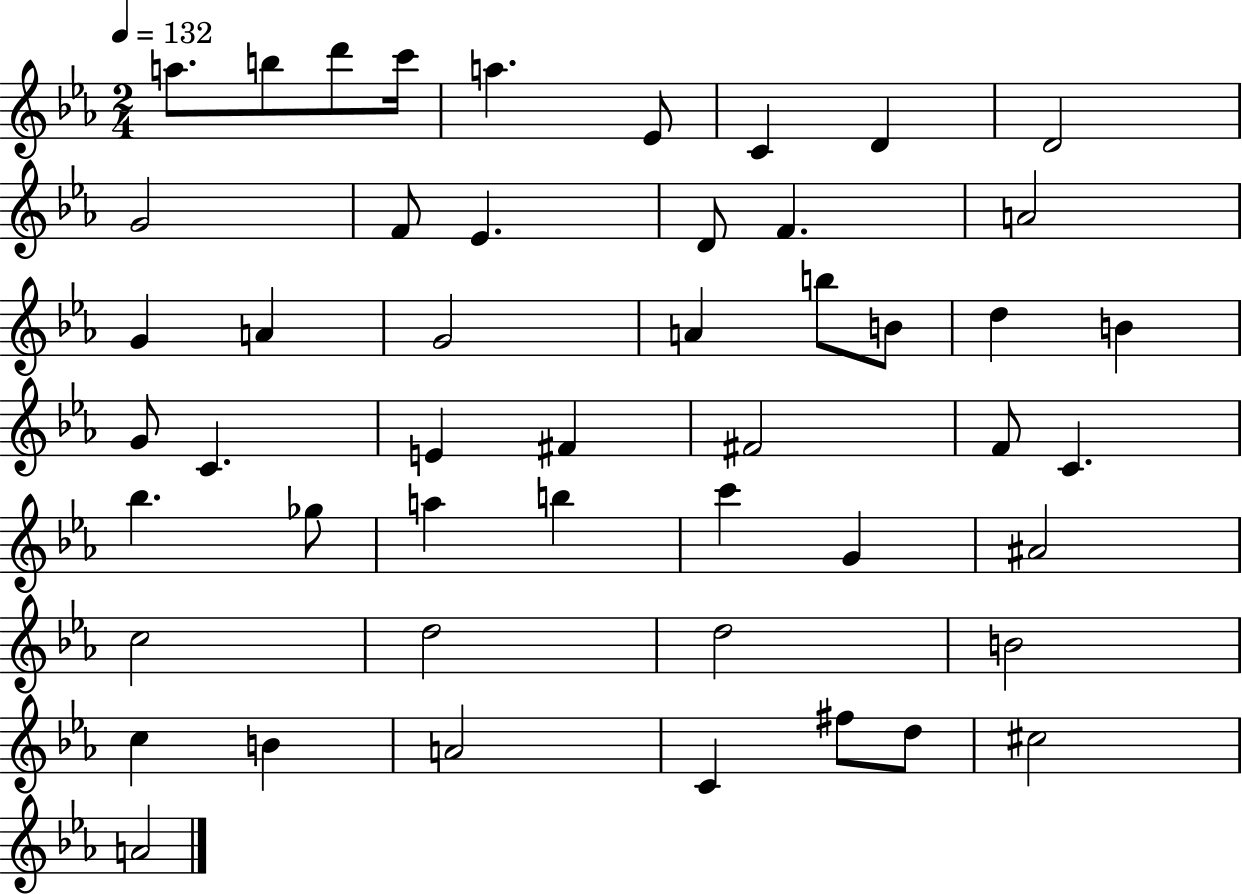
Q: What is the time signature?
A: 2/4